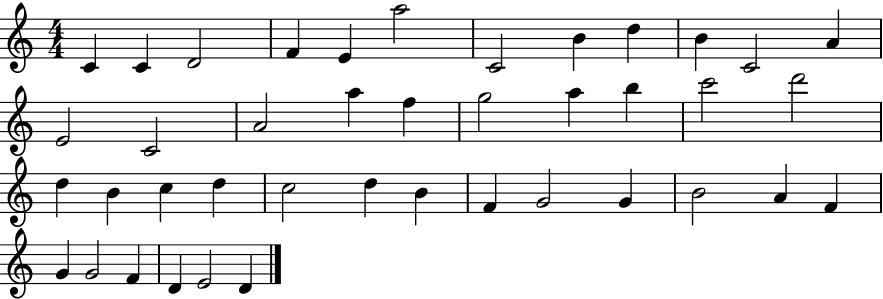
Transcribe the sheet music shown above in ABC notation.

X:1
T:
M:4/4
L:1/8
K:C
C2 C2 D4 | F2 E2 a4 | C4 B2 d2 | B2 C4 A2 |
E4 C4 | A4 a2 f2 | g4 a2 b2 | c'4 d'4 |
d2 B2 c2 d2 | c4 d2 B2 | F2 G4 G2 | B4 A2 F2 |
G2 G4 F2 | D2 E4 D2 |]